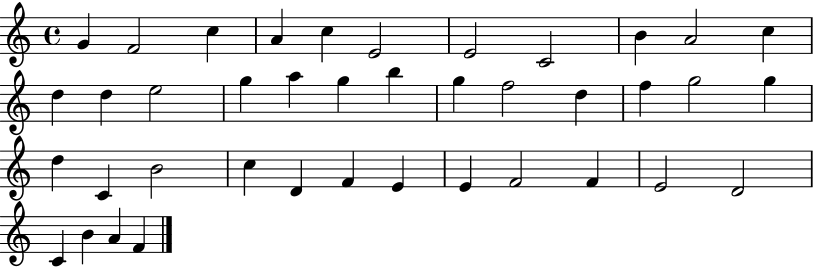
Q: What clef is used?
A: treble